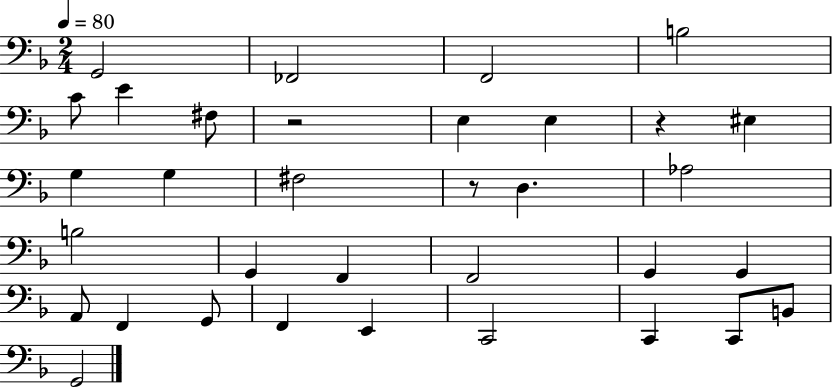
{
  \clef bass
  \numericTimeSignature
  \time 2/4
  \key f \major
  \tempo 4 = 80
  g,2 | fes,2 | f,2 | b2 | \break c'8 e'4 fis8 | r2 | e4 e4 | r4 eis4 | \break g4 g4 | fis2 | r8 d4. | aes2 | \break b2 | g,4 f,4 | f,2 | g,4 g,4 | \break a,8 f,4 g,8 | f,4 e,4 | c,2 | c,4 c,8 b,8 | \break g,2 | \bar "|."
}